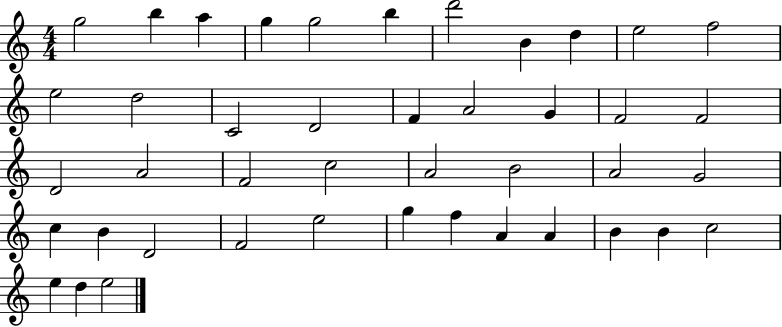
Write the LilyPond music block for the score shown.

{
  \clef treble
  \numericTimeSignature
  \time 4/4
  \key c \major
  g''2 b''4 a''4 | g''4 g''2 b''4 | d'''2 b'4 d''4 | e''2 f''2 | \break e''2 d''2 | c'2 d'2 | f'4 a'2 g'4 | f'2 f'2 | \break d'2 a'2 | f'2 c''2 | a'2 b'2 | a'2 g'2 | \break c''4 b'4 d'2 | f'2 e''2 | g''4 f''4 a'4 a'4 | b'4 b'4 c''2 | \break e''4 d''4 e''2 | \bar "|."
}